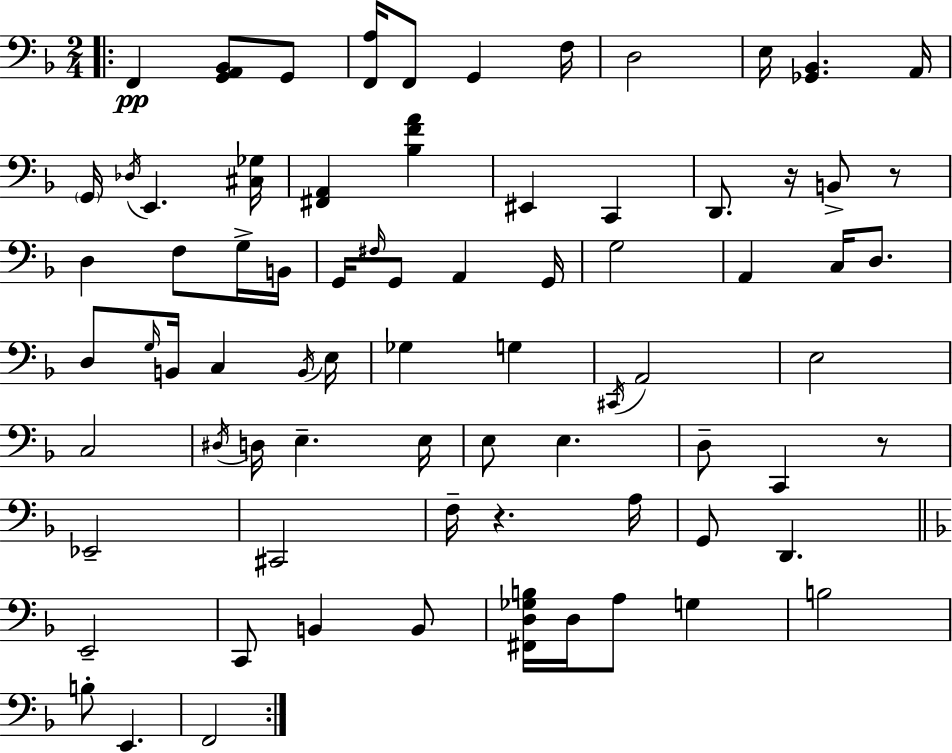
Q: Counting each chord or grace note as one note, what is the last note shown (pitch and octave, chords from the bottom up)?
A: F2